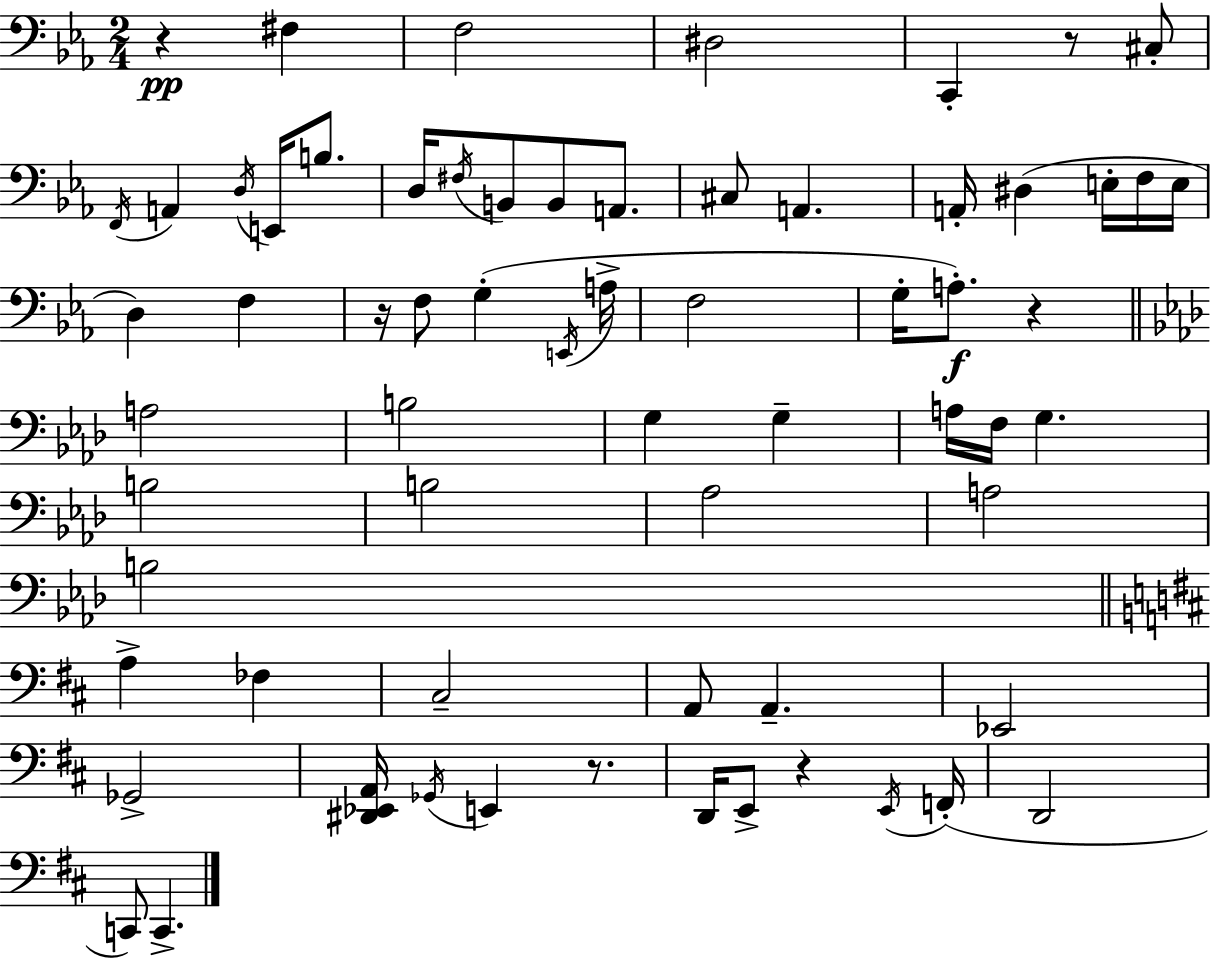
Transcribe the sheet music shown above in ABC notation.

X:1
T:
M:2/4
L:1/8
K:Cm clef=bass
!pp!z2 ^F,2 | F,4 | ^D,4 | .C,,2 z .^C, |
{/F,,/2} =A,,2 {/D,/2} =E,,/2 =B,3/2 | D,/2 {/^F,/2} =B,, =B,, =A,,3/2 | ^C, =A,,3 | .=A,,/2 (^D,2 .=E,/2 F,/2 =E,/2 |
D,2) F,2 | z/2 F, (.G,2 {/=E,,/2} !accent!=A,/2 | F,4 | .G,/2 !f!.=A,3/2) z2 ||
K:Fm clef=bass
=A,4 | =B,4 | G,2 !tenuto!G,2 | =A,/2 F,/2 G,3 |
=B,4 | =B,4 | A,4 | =A,4 |
=B,4 ||
K:D clef=bass
!accent!A,2 _F,2 | !tenuto!C,4 | A,, !tenuto!A,,3 | _E,,4 |
!accent!_G,,4 | [^D,,_E,,A,,]/2 {/_G,,/2} =E,,2 z3/2 | D,,/2 !accent!E,, z2 {/E,,/2} (.=F,,/2 | D,,4 |
=C,,) !accent!=C,,3 |]